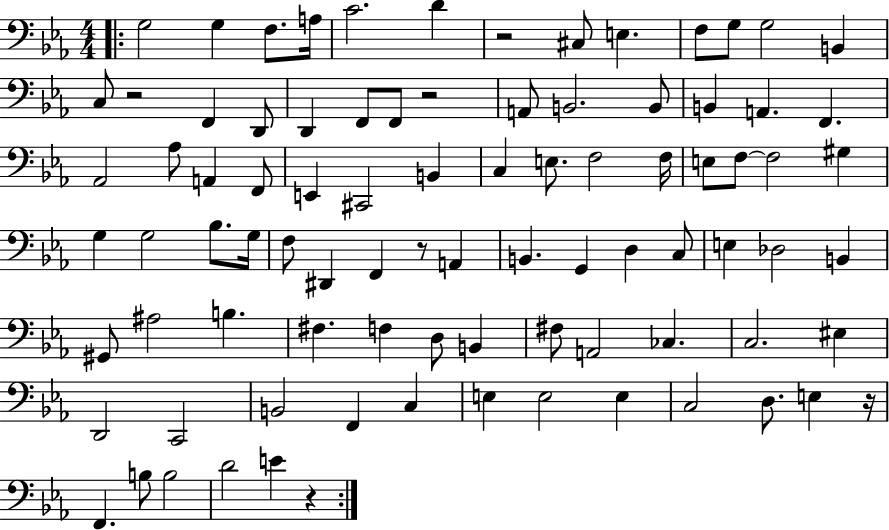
{
  \clef bass
  \numericTimeSignature
  \time 4/4
  \key ees \major
  \repeat volta 2 { \bar ".|:" g2 g4 f8. a16 | c'2. d'4 | r2 cis8 e4. | f8 g8 g2 b,4 | \break c8 r2 f,4 d,8 | d,4 f,8 f,8 r2 | a,8 b,2. b,8 | b,4 a,4. f,4. | \break aes,2 aes8 a,4 f,8 | e,4 cis,2 b,4 | c4 e8. f2 f16 | e8 f8~ f2 gis4 | \break g4 g2 bes8. g16 | f8 dis,4 f,4 r8 a,4 | b,4. g,4 d4 c8 | e4 des2 b,4 | \break gis,8 ais2 b4. | fis4. f4 d8 b,4 | fis8 a,2 ces4. | c2. eis4 | \break d,2 c,2 | b,2 f,4 c4 | e4 e2 e4 | c2 d8. e4 r16 | \break f,4. b8 b2 | d'2 e'4 r4 | }
}